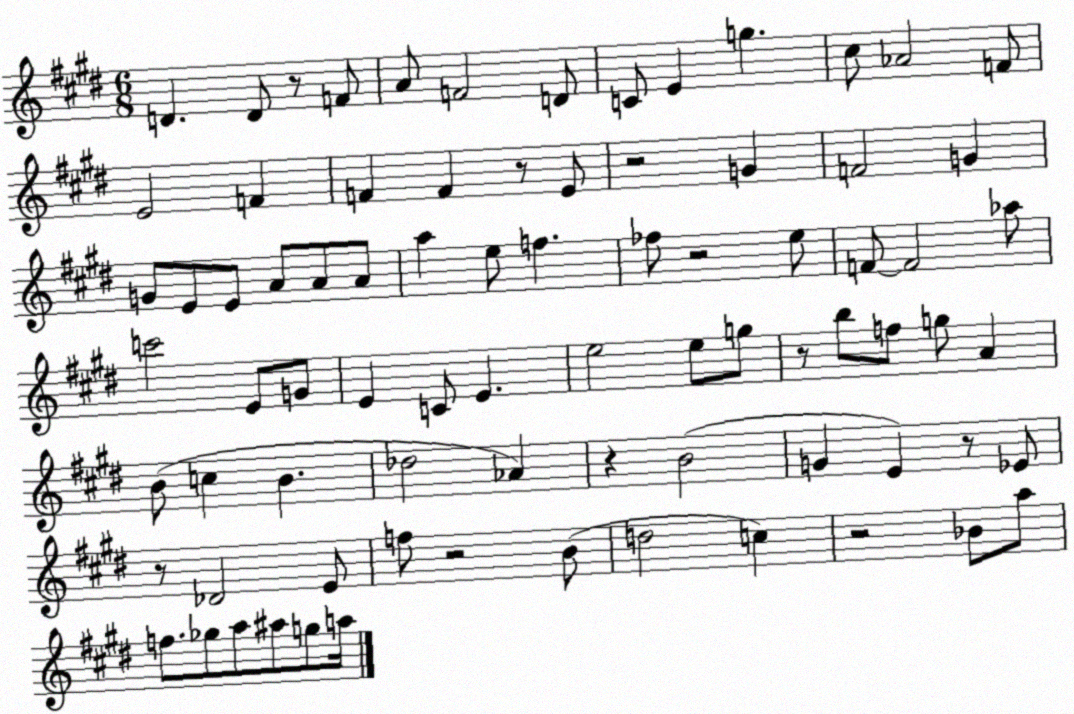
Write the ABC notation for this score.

X:1
T:
M:6/8
L:1/8
K:E
=D3 =D z =F | A =F4 =D | =C E2 =g3 | c _A4 =F |
E4 =F2 | =F2 =F2 z E | z4 =G2 | =F4 =G2 |
=G E E A A A | a2 e =f3 | _f z4 e | =F- =F4 _a |
=c'4 E =G | E2 =C E3 | e4 e =g | z b =f =g A2 |
(B =c2 B3 | _d4 _A2) | z2 (B4 | =G2 E2) z _E |
z _D4 E | =f z4 (B | =d4 =c2) | z4 _B a |
=f3/2 _g a ^a =g =a/2 |]